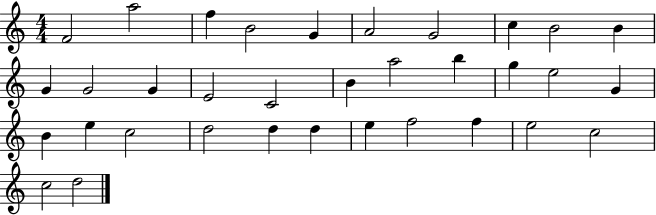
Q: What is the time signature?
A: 4/4